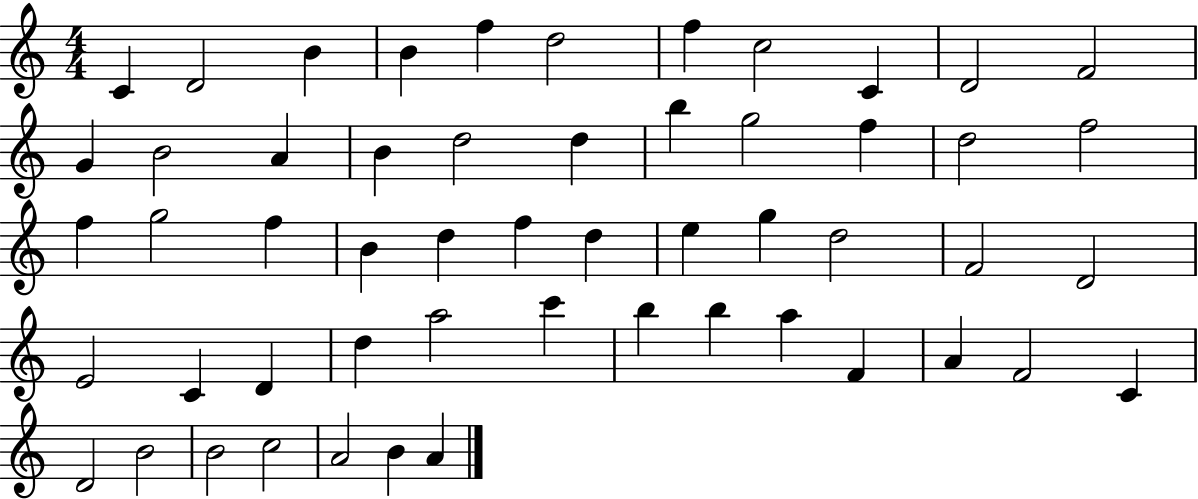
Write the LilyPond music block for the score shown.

{
  \clef treble
  \numericTimeSignature
  \time 4/4
  \key c \major
  c'4 d'2 b'4 | b'4 f''4 d''2 | f''4 c''2 c'4 | d'2 f'2 | \break g'4 b'2 a'4 | b'4 d''2 d''4 | b''4 g''2 f''4 | d''2 f''2 | \break f''4 g''2 f''4 | b'4 d''4 f''4 d''4 | e''4 g''4 d''2 | f'2 d'2 | \break e'2 c'4 d'4 | d''4 a''2 c'''4 | b''4 b''4 a''4 f'4 | a'4 f'2 c'4 | \break d'2 b'2 | b'2 c''2 | a'2 b'4 a'4 | \bar "|."
}